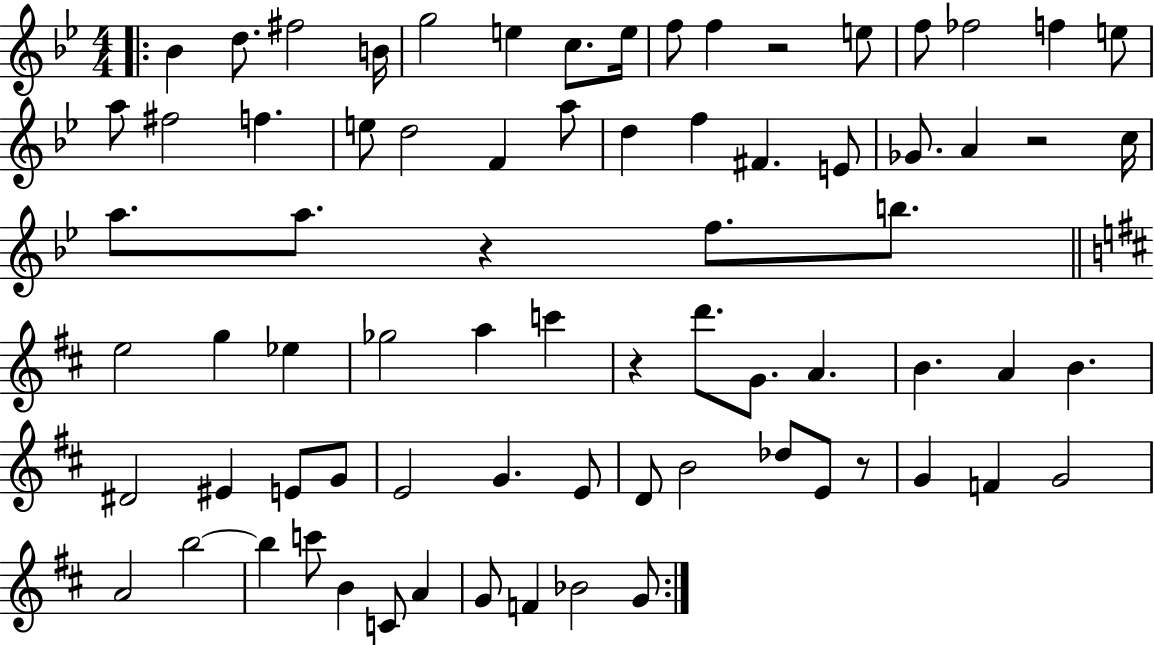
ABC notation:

X:1
T:
M:4/4
L:1/8
K:Bb
|: B2 d3/2 ^f4 =B/2 | g4 =e2 c3/2 =e/2 | f f2 z4 =e | f _f4 =f2 =e |
a ^f4 =f3 | =e d4 F2 a | d2 f2 ^F3 =E | _G3/2 A2 z4 c/2 |
a3/2 a3/2 z2 f3/2 =b3/2 ||
K:Bm
e4 g2 _e2 | _g4 a2 =c'2 | z2 d'3/2 G3/2 A3 | B3 A2 B3 |
^D4 ^E2 =E G | E4 G3 E | D B4 _d E z | G2 =F2 G4 |
A4 b4- | b2 =c' B2 =C A2 | G =F2 _B4 G :|